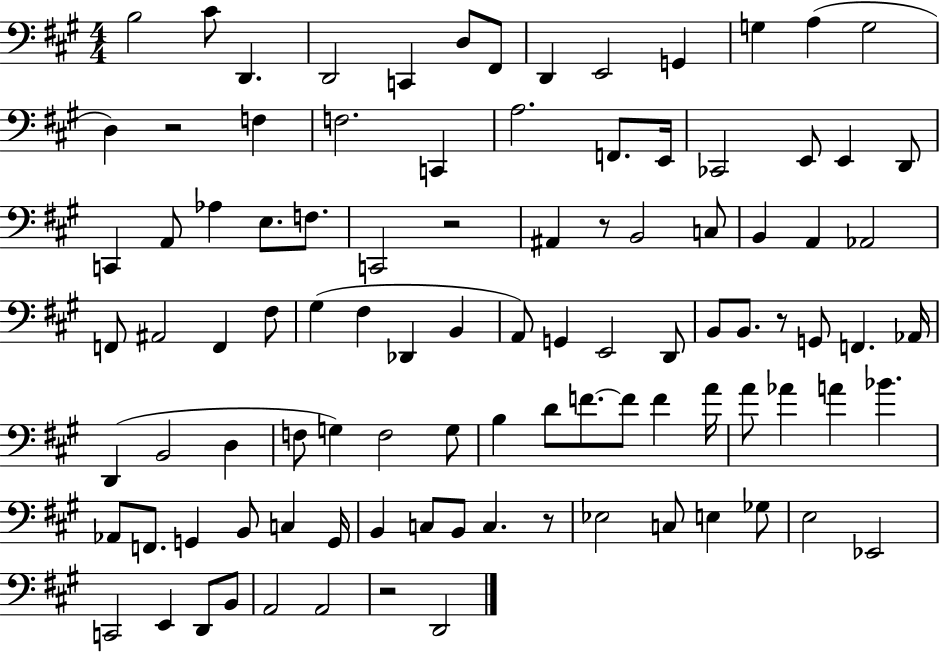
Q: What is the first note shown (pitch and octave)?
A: B3